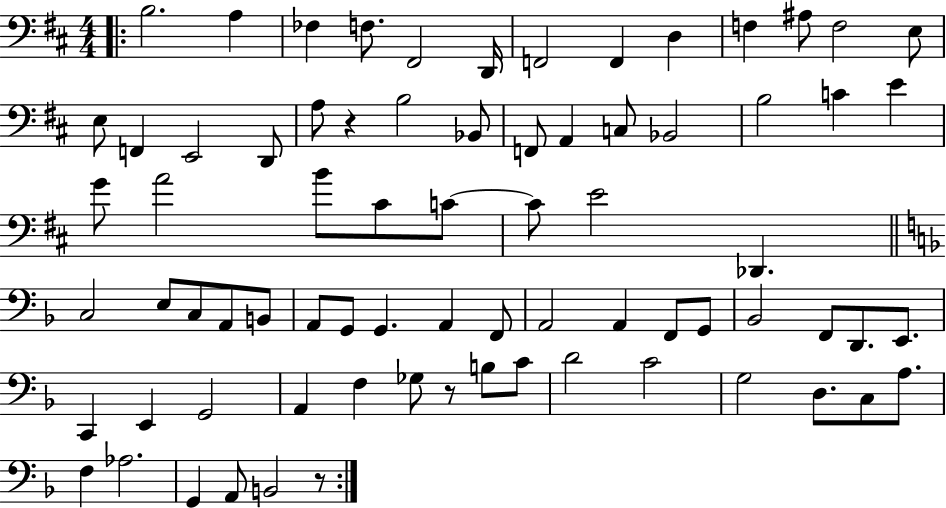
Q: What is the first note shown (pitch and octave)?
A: B3